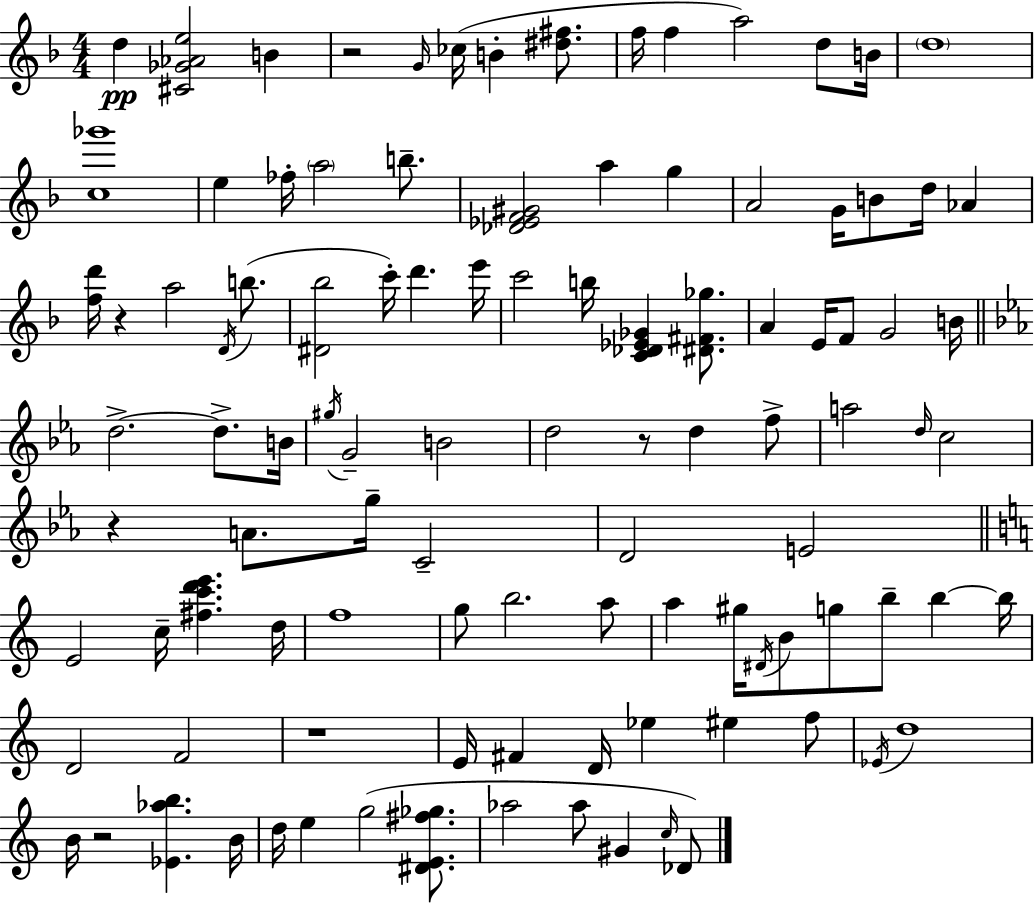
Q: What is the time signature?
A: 4/4